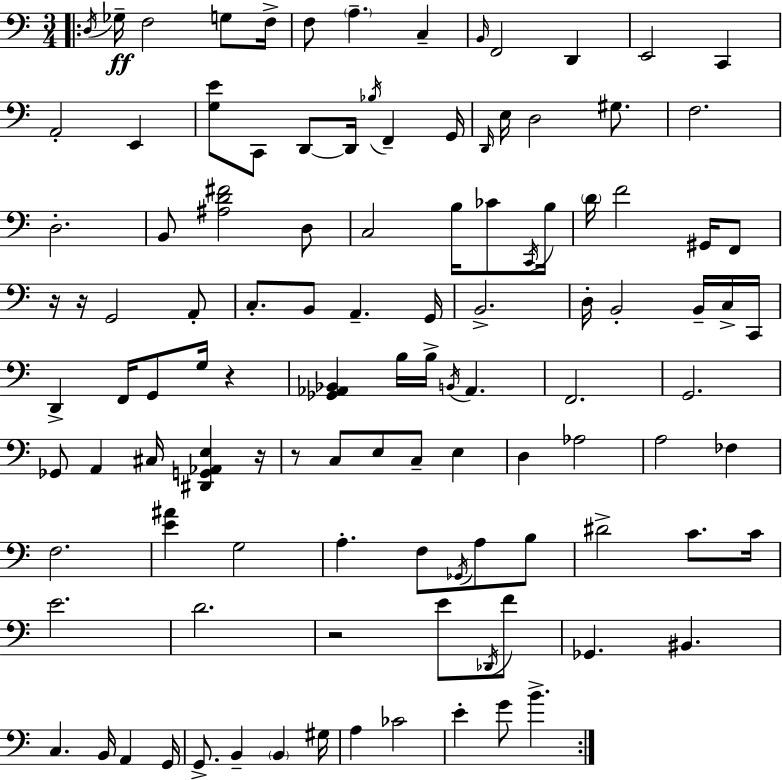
X:1
T:
M:3/4
L:1/8
K:C clef=bass
|: {/D,/2} !ff!!tenuto!_G,/2 F,4 =G, !accent!F,/2 | F, !tenuto!A,3 !tenuto!C,2 | {B,,/2} F,,4 D,,2 | E,,4 C,,2 |
.A,,4 E,,2 | [G,E] C,, D,,- D,,/2 {/_B,/2} !tenuto!F,,2 G,,/2 | {D,,/2} E,/2 D,4 ^G,3/2 | F,6 |
.D,6 | B,, [^A,D^F]4 D, | C,4 B,/2 _C {/=C,,/2} B,/2 | D/2 F4 ^G,,/2 F,, |
z/2 z/2 G,,4 .A,, | .C,3/2 B,, !tenuto!A,,3 G,,/2 | !accent!B,,6 | .D,/2 .B,,4 !tenuto!B,,/2 !accent!C,/2 C,,/2 |
!accent!D,,2 F,,/2 G,, G,/2 z2 | [_G,,_A,,_B,,]2 =B,/2 !accent!=B,/2 {/=B,,/2} _A,,3 | F,,6 | G,,6 |
_G,, A,,2 ^C,/2 [^D,,=G,,_A,,E,]2 z/2 | z C, E, !tenuto!C, E,2 | D,2 _A,4 | A,4 _F,2 |
F,6 | [E^A]2 G,4 | .A,3 F, {/_G,,/2} A, B, | !accent!^D4 C3/2 C/2 |
E6 | D6 | z4 E {/_D,,/2} F | _G,,3 ^B,,3 |
C,3 B,,/2 A,,2 G,,/2 | !accent!G,,3/2 !tenuto!B,,2 B,,2 ^G,/2 | A,2 _C4 | .E2 G !accent!B3 :|